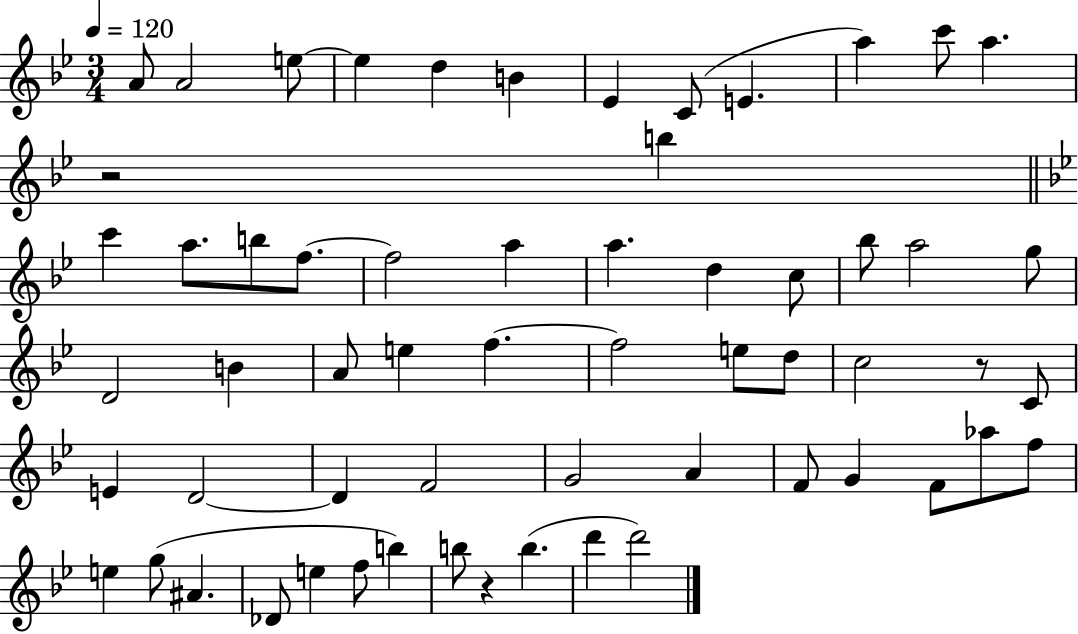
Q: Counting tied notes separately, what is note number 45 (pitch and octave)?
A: Ab5